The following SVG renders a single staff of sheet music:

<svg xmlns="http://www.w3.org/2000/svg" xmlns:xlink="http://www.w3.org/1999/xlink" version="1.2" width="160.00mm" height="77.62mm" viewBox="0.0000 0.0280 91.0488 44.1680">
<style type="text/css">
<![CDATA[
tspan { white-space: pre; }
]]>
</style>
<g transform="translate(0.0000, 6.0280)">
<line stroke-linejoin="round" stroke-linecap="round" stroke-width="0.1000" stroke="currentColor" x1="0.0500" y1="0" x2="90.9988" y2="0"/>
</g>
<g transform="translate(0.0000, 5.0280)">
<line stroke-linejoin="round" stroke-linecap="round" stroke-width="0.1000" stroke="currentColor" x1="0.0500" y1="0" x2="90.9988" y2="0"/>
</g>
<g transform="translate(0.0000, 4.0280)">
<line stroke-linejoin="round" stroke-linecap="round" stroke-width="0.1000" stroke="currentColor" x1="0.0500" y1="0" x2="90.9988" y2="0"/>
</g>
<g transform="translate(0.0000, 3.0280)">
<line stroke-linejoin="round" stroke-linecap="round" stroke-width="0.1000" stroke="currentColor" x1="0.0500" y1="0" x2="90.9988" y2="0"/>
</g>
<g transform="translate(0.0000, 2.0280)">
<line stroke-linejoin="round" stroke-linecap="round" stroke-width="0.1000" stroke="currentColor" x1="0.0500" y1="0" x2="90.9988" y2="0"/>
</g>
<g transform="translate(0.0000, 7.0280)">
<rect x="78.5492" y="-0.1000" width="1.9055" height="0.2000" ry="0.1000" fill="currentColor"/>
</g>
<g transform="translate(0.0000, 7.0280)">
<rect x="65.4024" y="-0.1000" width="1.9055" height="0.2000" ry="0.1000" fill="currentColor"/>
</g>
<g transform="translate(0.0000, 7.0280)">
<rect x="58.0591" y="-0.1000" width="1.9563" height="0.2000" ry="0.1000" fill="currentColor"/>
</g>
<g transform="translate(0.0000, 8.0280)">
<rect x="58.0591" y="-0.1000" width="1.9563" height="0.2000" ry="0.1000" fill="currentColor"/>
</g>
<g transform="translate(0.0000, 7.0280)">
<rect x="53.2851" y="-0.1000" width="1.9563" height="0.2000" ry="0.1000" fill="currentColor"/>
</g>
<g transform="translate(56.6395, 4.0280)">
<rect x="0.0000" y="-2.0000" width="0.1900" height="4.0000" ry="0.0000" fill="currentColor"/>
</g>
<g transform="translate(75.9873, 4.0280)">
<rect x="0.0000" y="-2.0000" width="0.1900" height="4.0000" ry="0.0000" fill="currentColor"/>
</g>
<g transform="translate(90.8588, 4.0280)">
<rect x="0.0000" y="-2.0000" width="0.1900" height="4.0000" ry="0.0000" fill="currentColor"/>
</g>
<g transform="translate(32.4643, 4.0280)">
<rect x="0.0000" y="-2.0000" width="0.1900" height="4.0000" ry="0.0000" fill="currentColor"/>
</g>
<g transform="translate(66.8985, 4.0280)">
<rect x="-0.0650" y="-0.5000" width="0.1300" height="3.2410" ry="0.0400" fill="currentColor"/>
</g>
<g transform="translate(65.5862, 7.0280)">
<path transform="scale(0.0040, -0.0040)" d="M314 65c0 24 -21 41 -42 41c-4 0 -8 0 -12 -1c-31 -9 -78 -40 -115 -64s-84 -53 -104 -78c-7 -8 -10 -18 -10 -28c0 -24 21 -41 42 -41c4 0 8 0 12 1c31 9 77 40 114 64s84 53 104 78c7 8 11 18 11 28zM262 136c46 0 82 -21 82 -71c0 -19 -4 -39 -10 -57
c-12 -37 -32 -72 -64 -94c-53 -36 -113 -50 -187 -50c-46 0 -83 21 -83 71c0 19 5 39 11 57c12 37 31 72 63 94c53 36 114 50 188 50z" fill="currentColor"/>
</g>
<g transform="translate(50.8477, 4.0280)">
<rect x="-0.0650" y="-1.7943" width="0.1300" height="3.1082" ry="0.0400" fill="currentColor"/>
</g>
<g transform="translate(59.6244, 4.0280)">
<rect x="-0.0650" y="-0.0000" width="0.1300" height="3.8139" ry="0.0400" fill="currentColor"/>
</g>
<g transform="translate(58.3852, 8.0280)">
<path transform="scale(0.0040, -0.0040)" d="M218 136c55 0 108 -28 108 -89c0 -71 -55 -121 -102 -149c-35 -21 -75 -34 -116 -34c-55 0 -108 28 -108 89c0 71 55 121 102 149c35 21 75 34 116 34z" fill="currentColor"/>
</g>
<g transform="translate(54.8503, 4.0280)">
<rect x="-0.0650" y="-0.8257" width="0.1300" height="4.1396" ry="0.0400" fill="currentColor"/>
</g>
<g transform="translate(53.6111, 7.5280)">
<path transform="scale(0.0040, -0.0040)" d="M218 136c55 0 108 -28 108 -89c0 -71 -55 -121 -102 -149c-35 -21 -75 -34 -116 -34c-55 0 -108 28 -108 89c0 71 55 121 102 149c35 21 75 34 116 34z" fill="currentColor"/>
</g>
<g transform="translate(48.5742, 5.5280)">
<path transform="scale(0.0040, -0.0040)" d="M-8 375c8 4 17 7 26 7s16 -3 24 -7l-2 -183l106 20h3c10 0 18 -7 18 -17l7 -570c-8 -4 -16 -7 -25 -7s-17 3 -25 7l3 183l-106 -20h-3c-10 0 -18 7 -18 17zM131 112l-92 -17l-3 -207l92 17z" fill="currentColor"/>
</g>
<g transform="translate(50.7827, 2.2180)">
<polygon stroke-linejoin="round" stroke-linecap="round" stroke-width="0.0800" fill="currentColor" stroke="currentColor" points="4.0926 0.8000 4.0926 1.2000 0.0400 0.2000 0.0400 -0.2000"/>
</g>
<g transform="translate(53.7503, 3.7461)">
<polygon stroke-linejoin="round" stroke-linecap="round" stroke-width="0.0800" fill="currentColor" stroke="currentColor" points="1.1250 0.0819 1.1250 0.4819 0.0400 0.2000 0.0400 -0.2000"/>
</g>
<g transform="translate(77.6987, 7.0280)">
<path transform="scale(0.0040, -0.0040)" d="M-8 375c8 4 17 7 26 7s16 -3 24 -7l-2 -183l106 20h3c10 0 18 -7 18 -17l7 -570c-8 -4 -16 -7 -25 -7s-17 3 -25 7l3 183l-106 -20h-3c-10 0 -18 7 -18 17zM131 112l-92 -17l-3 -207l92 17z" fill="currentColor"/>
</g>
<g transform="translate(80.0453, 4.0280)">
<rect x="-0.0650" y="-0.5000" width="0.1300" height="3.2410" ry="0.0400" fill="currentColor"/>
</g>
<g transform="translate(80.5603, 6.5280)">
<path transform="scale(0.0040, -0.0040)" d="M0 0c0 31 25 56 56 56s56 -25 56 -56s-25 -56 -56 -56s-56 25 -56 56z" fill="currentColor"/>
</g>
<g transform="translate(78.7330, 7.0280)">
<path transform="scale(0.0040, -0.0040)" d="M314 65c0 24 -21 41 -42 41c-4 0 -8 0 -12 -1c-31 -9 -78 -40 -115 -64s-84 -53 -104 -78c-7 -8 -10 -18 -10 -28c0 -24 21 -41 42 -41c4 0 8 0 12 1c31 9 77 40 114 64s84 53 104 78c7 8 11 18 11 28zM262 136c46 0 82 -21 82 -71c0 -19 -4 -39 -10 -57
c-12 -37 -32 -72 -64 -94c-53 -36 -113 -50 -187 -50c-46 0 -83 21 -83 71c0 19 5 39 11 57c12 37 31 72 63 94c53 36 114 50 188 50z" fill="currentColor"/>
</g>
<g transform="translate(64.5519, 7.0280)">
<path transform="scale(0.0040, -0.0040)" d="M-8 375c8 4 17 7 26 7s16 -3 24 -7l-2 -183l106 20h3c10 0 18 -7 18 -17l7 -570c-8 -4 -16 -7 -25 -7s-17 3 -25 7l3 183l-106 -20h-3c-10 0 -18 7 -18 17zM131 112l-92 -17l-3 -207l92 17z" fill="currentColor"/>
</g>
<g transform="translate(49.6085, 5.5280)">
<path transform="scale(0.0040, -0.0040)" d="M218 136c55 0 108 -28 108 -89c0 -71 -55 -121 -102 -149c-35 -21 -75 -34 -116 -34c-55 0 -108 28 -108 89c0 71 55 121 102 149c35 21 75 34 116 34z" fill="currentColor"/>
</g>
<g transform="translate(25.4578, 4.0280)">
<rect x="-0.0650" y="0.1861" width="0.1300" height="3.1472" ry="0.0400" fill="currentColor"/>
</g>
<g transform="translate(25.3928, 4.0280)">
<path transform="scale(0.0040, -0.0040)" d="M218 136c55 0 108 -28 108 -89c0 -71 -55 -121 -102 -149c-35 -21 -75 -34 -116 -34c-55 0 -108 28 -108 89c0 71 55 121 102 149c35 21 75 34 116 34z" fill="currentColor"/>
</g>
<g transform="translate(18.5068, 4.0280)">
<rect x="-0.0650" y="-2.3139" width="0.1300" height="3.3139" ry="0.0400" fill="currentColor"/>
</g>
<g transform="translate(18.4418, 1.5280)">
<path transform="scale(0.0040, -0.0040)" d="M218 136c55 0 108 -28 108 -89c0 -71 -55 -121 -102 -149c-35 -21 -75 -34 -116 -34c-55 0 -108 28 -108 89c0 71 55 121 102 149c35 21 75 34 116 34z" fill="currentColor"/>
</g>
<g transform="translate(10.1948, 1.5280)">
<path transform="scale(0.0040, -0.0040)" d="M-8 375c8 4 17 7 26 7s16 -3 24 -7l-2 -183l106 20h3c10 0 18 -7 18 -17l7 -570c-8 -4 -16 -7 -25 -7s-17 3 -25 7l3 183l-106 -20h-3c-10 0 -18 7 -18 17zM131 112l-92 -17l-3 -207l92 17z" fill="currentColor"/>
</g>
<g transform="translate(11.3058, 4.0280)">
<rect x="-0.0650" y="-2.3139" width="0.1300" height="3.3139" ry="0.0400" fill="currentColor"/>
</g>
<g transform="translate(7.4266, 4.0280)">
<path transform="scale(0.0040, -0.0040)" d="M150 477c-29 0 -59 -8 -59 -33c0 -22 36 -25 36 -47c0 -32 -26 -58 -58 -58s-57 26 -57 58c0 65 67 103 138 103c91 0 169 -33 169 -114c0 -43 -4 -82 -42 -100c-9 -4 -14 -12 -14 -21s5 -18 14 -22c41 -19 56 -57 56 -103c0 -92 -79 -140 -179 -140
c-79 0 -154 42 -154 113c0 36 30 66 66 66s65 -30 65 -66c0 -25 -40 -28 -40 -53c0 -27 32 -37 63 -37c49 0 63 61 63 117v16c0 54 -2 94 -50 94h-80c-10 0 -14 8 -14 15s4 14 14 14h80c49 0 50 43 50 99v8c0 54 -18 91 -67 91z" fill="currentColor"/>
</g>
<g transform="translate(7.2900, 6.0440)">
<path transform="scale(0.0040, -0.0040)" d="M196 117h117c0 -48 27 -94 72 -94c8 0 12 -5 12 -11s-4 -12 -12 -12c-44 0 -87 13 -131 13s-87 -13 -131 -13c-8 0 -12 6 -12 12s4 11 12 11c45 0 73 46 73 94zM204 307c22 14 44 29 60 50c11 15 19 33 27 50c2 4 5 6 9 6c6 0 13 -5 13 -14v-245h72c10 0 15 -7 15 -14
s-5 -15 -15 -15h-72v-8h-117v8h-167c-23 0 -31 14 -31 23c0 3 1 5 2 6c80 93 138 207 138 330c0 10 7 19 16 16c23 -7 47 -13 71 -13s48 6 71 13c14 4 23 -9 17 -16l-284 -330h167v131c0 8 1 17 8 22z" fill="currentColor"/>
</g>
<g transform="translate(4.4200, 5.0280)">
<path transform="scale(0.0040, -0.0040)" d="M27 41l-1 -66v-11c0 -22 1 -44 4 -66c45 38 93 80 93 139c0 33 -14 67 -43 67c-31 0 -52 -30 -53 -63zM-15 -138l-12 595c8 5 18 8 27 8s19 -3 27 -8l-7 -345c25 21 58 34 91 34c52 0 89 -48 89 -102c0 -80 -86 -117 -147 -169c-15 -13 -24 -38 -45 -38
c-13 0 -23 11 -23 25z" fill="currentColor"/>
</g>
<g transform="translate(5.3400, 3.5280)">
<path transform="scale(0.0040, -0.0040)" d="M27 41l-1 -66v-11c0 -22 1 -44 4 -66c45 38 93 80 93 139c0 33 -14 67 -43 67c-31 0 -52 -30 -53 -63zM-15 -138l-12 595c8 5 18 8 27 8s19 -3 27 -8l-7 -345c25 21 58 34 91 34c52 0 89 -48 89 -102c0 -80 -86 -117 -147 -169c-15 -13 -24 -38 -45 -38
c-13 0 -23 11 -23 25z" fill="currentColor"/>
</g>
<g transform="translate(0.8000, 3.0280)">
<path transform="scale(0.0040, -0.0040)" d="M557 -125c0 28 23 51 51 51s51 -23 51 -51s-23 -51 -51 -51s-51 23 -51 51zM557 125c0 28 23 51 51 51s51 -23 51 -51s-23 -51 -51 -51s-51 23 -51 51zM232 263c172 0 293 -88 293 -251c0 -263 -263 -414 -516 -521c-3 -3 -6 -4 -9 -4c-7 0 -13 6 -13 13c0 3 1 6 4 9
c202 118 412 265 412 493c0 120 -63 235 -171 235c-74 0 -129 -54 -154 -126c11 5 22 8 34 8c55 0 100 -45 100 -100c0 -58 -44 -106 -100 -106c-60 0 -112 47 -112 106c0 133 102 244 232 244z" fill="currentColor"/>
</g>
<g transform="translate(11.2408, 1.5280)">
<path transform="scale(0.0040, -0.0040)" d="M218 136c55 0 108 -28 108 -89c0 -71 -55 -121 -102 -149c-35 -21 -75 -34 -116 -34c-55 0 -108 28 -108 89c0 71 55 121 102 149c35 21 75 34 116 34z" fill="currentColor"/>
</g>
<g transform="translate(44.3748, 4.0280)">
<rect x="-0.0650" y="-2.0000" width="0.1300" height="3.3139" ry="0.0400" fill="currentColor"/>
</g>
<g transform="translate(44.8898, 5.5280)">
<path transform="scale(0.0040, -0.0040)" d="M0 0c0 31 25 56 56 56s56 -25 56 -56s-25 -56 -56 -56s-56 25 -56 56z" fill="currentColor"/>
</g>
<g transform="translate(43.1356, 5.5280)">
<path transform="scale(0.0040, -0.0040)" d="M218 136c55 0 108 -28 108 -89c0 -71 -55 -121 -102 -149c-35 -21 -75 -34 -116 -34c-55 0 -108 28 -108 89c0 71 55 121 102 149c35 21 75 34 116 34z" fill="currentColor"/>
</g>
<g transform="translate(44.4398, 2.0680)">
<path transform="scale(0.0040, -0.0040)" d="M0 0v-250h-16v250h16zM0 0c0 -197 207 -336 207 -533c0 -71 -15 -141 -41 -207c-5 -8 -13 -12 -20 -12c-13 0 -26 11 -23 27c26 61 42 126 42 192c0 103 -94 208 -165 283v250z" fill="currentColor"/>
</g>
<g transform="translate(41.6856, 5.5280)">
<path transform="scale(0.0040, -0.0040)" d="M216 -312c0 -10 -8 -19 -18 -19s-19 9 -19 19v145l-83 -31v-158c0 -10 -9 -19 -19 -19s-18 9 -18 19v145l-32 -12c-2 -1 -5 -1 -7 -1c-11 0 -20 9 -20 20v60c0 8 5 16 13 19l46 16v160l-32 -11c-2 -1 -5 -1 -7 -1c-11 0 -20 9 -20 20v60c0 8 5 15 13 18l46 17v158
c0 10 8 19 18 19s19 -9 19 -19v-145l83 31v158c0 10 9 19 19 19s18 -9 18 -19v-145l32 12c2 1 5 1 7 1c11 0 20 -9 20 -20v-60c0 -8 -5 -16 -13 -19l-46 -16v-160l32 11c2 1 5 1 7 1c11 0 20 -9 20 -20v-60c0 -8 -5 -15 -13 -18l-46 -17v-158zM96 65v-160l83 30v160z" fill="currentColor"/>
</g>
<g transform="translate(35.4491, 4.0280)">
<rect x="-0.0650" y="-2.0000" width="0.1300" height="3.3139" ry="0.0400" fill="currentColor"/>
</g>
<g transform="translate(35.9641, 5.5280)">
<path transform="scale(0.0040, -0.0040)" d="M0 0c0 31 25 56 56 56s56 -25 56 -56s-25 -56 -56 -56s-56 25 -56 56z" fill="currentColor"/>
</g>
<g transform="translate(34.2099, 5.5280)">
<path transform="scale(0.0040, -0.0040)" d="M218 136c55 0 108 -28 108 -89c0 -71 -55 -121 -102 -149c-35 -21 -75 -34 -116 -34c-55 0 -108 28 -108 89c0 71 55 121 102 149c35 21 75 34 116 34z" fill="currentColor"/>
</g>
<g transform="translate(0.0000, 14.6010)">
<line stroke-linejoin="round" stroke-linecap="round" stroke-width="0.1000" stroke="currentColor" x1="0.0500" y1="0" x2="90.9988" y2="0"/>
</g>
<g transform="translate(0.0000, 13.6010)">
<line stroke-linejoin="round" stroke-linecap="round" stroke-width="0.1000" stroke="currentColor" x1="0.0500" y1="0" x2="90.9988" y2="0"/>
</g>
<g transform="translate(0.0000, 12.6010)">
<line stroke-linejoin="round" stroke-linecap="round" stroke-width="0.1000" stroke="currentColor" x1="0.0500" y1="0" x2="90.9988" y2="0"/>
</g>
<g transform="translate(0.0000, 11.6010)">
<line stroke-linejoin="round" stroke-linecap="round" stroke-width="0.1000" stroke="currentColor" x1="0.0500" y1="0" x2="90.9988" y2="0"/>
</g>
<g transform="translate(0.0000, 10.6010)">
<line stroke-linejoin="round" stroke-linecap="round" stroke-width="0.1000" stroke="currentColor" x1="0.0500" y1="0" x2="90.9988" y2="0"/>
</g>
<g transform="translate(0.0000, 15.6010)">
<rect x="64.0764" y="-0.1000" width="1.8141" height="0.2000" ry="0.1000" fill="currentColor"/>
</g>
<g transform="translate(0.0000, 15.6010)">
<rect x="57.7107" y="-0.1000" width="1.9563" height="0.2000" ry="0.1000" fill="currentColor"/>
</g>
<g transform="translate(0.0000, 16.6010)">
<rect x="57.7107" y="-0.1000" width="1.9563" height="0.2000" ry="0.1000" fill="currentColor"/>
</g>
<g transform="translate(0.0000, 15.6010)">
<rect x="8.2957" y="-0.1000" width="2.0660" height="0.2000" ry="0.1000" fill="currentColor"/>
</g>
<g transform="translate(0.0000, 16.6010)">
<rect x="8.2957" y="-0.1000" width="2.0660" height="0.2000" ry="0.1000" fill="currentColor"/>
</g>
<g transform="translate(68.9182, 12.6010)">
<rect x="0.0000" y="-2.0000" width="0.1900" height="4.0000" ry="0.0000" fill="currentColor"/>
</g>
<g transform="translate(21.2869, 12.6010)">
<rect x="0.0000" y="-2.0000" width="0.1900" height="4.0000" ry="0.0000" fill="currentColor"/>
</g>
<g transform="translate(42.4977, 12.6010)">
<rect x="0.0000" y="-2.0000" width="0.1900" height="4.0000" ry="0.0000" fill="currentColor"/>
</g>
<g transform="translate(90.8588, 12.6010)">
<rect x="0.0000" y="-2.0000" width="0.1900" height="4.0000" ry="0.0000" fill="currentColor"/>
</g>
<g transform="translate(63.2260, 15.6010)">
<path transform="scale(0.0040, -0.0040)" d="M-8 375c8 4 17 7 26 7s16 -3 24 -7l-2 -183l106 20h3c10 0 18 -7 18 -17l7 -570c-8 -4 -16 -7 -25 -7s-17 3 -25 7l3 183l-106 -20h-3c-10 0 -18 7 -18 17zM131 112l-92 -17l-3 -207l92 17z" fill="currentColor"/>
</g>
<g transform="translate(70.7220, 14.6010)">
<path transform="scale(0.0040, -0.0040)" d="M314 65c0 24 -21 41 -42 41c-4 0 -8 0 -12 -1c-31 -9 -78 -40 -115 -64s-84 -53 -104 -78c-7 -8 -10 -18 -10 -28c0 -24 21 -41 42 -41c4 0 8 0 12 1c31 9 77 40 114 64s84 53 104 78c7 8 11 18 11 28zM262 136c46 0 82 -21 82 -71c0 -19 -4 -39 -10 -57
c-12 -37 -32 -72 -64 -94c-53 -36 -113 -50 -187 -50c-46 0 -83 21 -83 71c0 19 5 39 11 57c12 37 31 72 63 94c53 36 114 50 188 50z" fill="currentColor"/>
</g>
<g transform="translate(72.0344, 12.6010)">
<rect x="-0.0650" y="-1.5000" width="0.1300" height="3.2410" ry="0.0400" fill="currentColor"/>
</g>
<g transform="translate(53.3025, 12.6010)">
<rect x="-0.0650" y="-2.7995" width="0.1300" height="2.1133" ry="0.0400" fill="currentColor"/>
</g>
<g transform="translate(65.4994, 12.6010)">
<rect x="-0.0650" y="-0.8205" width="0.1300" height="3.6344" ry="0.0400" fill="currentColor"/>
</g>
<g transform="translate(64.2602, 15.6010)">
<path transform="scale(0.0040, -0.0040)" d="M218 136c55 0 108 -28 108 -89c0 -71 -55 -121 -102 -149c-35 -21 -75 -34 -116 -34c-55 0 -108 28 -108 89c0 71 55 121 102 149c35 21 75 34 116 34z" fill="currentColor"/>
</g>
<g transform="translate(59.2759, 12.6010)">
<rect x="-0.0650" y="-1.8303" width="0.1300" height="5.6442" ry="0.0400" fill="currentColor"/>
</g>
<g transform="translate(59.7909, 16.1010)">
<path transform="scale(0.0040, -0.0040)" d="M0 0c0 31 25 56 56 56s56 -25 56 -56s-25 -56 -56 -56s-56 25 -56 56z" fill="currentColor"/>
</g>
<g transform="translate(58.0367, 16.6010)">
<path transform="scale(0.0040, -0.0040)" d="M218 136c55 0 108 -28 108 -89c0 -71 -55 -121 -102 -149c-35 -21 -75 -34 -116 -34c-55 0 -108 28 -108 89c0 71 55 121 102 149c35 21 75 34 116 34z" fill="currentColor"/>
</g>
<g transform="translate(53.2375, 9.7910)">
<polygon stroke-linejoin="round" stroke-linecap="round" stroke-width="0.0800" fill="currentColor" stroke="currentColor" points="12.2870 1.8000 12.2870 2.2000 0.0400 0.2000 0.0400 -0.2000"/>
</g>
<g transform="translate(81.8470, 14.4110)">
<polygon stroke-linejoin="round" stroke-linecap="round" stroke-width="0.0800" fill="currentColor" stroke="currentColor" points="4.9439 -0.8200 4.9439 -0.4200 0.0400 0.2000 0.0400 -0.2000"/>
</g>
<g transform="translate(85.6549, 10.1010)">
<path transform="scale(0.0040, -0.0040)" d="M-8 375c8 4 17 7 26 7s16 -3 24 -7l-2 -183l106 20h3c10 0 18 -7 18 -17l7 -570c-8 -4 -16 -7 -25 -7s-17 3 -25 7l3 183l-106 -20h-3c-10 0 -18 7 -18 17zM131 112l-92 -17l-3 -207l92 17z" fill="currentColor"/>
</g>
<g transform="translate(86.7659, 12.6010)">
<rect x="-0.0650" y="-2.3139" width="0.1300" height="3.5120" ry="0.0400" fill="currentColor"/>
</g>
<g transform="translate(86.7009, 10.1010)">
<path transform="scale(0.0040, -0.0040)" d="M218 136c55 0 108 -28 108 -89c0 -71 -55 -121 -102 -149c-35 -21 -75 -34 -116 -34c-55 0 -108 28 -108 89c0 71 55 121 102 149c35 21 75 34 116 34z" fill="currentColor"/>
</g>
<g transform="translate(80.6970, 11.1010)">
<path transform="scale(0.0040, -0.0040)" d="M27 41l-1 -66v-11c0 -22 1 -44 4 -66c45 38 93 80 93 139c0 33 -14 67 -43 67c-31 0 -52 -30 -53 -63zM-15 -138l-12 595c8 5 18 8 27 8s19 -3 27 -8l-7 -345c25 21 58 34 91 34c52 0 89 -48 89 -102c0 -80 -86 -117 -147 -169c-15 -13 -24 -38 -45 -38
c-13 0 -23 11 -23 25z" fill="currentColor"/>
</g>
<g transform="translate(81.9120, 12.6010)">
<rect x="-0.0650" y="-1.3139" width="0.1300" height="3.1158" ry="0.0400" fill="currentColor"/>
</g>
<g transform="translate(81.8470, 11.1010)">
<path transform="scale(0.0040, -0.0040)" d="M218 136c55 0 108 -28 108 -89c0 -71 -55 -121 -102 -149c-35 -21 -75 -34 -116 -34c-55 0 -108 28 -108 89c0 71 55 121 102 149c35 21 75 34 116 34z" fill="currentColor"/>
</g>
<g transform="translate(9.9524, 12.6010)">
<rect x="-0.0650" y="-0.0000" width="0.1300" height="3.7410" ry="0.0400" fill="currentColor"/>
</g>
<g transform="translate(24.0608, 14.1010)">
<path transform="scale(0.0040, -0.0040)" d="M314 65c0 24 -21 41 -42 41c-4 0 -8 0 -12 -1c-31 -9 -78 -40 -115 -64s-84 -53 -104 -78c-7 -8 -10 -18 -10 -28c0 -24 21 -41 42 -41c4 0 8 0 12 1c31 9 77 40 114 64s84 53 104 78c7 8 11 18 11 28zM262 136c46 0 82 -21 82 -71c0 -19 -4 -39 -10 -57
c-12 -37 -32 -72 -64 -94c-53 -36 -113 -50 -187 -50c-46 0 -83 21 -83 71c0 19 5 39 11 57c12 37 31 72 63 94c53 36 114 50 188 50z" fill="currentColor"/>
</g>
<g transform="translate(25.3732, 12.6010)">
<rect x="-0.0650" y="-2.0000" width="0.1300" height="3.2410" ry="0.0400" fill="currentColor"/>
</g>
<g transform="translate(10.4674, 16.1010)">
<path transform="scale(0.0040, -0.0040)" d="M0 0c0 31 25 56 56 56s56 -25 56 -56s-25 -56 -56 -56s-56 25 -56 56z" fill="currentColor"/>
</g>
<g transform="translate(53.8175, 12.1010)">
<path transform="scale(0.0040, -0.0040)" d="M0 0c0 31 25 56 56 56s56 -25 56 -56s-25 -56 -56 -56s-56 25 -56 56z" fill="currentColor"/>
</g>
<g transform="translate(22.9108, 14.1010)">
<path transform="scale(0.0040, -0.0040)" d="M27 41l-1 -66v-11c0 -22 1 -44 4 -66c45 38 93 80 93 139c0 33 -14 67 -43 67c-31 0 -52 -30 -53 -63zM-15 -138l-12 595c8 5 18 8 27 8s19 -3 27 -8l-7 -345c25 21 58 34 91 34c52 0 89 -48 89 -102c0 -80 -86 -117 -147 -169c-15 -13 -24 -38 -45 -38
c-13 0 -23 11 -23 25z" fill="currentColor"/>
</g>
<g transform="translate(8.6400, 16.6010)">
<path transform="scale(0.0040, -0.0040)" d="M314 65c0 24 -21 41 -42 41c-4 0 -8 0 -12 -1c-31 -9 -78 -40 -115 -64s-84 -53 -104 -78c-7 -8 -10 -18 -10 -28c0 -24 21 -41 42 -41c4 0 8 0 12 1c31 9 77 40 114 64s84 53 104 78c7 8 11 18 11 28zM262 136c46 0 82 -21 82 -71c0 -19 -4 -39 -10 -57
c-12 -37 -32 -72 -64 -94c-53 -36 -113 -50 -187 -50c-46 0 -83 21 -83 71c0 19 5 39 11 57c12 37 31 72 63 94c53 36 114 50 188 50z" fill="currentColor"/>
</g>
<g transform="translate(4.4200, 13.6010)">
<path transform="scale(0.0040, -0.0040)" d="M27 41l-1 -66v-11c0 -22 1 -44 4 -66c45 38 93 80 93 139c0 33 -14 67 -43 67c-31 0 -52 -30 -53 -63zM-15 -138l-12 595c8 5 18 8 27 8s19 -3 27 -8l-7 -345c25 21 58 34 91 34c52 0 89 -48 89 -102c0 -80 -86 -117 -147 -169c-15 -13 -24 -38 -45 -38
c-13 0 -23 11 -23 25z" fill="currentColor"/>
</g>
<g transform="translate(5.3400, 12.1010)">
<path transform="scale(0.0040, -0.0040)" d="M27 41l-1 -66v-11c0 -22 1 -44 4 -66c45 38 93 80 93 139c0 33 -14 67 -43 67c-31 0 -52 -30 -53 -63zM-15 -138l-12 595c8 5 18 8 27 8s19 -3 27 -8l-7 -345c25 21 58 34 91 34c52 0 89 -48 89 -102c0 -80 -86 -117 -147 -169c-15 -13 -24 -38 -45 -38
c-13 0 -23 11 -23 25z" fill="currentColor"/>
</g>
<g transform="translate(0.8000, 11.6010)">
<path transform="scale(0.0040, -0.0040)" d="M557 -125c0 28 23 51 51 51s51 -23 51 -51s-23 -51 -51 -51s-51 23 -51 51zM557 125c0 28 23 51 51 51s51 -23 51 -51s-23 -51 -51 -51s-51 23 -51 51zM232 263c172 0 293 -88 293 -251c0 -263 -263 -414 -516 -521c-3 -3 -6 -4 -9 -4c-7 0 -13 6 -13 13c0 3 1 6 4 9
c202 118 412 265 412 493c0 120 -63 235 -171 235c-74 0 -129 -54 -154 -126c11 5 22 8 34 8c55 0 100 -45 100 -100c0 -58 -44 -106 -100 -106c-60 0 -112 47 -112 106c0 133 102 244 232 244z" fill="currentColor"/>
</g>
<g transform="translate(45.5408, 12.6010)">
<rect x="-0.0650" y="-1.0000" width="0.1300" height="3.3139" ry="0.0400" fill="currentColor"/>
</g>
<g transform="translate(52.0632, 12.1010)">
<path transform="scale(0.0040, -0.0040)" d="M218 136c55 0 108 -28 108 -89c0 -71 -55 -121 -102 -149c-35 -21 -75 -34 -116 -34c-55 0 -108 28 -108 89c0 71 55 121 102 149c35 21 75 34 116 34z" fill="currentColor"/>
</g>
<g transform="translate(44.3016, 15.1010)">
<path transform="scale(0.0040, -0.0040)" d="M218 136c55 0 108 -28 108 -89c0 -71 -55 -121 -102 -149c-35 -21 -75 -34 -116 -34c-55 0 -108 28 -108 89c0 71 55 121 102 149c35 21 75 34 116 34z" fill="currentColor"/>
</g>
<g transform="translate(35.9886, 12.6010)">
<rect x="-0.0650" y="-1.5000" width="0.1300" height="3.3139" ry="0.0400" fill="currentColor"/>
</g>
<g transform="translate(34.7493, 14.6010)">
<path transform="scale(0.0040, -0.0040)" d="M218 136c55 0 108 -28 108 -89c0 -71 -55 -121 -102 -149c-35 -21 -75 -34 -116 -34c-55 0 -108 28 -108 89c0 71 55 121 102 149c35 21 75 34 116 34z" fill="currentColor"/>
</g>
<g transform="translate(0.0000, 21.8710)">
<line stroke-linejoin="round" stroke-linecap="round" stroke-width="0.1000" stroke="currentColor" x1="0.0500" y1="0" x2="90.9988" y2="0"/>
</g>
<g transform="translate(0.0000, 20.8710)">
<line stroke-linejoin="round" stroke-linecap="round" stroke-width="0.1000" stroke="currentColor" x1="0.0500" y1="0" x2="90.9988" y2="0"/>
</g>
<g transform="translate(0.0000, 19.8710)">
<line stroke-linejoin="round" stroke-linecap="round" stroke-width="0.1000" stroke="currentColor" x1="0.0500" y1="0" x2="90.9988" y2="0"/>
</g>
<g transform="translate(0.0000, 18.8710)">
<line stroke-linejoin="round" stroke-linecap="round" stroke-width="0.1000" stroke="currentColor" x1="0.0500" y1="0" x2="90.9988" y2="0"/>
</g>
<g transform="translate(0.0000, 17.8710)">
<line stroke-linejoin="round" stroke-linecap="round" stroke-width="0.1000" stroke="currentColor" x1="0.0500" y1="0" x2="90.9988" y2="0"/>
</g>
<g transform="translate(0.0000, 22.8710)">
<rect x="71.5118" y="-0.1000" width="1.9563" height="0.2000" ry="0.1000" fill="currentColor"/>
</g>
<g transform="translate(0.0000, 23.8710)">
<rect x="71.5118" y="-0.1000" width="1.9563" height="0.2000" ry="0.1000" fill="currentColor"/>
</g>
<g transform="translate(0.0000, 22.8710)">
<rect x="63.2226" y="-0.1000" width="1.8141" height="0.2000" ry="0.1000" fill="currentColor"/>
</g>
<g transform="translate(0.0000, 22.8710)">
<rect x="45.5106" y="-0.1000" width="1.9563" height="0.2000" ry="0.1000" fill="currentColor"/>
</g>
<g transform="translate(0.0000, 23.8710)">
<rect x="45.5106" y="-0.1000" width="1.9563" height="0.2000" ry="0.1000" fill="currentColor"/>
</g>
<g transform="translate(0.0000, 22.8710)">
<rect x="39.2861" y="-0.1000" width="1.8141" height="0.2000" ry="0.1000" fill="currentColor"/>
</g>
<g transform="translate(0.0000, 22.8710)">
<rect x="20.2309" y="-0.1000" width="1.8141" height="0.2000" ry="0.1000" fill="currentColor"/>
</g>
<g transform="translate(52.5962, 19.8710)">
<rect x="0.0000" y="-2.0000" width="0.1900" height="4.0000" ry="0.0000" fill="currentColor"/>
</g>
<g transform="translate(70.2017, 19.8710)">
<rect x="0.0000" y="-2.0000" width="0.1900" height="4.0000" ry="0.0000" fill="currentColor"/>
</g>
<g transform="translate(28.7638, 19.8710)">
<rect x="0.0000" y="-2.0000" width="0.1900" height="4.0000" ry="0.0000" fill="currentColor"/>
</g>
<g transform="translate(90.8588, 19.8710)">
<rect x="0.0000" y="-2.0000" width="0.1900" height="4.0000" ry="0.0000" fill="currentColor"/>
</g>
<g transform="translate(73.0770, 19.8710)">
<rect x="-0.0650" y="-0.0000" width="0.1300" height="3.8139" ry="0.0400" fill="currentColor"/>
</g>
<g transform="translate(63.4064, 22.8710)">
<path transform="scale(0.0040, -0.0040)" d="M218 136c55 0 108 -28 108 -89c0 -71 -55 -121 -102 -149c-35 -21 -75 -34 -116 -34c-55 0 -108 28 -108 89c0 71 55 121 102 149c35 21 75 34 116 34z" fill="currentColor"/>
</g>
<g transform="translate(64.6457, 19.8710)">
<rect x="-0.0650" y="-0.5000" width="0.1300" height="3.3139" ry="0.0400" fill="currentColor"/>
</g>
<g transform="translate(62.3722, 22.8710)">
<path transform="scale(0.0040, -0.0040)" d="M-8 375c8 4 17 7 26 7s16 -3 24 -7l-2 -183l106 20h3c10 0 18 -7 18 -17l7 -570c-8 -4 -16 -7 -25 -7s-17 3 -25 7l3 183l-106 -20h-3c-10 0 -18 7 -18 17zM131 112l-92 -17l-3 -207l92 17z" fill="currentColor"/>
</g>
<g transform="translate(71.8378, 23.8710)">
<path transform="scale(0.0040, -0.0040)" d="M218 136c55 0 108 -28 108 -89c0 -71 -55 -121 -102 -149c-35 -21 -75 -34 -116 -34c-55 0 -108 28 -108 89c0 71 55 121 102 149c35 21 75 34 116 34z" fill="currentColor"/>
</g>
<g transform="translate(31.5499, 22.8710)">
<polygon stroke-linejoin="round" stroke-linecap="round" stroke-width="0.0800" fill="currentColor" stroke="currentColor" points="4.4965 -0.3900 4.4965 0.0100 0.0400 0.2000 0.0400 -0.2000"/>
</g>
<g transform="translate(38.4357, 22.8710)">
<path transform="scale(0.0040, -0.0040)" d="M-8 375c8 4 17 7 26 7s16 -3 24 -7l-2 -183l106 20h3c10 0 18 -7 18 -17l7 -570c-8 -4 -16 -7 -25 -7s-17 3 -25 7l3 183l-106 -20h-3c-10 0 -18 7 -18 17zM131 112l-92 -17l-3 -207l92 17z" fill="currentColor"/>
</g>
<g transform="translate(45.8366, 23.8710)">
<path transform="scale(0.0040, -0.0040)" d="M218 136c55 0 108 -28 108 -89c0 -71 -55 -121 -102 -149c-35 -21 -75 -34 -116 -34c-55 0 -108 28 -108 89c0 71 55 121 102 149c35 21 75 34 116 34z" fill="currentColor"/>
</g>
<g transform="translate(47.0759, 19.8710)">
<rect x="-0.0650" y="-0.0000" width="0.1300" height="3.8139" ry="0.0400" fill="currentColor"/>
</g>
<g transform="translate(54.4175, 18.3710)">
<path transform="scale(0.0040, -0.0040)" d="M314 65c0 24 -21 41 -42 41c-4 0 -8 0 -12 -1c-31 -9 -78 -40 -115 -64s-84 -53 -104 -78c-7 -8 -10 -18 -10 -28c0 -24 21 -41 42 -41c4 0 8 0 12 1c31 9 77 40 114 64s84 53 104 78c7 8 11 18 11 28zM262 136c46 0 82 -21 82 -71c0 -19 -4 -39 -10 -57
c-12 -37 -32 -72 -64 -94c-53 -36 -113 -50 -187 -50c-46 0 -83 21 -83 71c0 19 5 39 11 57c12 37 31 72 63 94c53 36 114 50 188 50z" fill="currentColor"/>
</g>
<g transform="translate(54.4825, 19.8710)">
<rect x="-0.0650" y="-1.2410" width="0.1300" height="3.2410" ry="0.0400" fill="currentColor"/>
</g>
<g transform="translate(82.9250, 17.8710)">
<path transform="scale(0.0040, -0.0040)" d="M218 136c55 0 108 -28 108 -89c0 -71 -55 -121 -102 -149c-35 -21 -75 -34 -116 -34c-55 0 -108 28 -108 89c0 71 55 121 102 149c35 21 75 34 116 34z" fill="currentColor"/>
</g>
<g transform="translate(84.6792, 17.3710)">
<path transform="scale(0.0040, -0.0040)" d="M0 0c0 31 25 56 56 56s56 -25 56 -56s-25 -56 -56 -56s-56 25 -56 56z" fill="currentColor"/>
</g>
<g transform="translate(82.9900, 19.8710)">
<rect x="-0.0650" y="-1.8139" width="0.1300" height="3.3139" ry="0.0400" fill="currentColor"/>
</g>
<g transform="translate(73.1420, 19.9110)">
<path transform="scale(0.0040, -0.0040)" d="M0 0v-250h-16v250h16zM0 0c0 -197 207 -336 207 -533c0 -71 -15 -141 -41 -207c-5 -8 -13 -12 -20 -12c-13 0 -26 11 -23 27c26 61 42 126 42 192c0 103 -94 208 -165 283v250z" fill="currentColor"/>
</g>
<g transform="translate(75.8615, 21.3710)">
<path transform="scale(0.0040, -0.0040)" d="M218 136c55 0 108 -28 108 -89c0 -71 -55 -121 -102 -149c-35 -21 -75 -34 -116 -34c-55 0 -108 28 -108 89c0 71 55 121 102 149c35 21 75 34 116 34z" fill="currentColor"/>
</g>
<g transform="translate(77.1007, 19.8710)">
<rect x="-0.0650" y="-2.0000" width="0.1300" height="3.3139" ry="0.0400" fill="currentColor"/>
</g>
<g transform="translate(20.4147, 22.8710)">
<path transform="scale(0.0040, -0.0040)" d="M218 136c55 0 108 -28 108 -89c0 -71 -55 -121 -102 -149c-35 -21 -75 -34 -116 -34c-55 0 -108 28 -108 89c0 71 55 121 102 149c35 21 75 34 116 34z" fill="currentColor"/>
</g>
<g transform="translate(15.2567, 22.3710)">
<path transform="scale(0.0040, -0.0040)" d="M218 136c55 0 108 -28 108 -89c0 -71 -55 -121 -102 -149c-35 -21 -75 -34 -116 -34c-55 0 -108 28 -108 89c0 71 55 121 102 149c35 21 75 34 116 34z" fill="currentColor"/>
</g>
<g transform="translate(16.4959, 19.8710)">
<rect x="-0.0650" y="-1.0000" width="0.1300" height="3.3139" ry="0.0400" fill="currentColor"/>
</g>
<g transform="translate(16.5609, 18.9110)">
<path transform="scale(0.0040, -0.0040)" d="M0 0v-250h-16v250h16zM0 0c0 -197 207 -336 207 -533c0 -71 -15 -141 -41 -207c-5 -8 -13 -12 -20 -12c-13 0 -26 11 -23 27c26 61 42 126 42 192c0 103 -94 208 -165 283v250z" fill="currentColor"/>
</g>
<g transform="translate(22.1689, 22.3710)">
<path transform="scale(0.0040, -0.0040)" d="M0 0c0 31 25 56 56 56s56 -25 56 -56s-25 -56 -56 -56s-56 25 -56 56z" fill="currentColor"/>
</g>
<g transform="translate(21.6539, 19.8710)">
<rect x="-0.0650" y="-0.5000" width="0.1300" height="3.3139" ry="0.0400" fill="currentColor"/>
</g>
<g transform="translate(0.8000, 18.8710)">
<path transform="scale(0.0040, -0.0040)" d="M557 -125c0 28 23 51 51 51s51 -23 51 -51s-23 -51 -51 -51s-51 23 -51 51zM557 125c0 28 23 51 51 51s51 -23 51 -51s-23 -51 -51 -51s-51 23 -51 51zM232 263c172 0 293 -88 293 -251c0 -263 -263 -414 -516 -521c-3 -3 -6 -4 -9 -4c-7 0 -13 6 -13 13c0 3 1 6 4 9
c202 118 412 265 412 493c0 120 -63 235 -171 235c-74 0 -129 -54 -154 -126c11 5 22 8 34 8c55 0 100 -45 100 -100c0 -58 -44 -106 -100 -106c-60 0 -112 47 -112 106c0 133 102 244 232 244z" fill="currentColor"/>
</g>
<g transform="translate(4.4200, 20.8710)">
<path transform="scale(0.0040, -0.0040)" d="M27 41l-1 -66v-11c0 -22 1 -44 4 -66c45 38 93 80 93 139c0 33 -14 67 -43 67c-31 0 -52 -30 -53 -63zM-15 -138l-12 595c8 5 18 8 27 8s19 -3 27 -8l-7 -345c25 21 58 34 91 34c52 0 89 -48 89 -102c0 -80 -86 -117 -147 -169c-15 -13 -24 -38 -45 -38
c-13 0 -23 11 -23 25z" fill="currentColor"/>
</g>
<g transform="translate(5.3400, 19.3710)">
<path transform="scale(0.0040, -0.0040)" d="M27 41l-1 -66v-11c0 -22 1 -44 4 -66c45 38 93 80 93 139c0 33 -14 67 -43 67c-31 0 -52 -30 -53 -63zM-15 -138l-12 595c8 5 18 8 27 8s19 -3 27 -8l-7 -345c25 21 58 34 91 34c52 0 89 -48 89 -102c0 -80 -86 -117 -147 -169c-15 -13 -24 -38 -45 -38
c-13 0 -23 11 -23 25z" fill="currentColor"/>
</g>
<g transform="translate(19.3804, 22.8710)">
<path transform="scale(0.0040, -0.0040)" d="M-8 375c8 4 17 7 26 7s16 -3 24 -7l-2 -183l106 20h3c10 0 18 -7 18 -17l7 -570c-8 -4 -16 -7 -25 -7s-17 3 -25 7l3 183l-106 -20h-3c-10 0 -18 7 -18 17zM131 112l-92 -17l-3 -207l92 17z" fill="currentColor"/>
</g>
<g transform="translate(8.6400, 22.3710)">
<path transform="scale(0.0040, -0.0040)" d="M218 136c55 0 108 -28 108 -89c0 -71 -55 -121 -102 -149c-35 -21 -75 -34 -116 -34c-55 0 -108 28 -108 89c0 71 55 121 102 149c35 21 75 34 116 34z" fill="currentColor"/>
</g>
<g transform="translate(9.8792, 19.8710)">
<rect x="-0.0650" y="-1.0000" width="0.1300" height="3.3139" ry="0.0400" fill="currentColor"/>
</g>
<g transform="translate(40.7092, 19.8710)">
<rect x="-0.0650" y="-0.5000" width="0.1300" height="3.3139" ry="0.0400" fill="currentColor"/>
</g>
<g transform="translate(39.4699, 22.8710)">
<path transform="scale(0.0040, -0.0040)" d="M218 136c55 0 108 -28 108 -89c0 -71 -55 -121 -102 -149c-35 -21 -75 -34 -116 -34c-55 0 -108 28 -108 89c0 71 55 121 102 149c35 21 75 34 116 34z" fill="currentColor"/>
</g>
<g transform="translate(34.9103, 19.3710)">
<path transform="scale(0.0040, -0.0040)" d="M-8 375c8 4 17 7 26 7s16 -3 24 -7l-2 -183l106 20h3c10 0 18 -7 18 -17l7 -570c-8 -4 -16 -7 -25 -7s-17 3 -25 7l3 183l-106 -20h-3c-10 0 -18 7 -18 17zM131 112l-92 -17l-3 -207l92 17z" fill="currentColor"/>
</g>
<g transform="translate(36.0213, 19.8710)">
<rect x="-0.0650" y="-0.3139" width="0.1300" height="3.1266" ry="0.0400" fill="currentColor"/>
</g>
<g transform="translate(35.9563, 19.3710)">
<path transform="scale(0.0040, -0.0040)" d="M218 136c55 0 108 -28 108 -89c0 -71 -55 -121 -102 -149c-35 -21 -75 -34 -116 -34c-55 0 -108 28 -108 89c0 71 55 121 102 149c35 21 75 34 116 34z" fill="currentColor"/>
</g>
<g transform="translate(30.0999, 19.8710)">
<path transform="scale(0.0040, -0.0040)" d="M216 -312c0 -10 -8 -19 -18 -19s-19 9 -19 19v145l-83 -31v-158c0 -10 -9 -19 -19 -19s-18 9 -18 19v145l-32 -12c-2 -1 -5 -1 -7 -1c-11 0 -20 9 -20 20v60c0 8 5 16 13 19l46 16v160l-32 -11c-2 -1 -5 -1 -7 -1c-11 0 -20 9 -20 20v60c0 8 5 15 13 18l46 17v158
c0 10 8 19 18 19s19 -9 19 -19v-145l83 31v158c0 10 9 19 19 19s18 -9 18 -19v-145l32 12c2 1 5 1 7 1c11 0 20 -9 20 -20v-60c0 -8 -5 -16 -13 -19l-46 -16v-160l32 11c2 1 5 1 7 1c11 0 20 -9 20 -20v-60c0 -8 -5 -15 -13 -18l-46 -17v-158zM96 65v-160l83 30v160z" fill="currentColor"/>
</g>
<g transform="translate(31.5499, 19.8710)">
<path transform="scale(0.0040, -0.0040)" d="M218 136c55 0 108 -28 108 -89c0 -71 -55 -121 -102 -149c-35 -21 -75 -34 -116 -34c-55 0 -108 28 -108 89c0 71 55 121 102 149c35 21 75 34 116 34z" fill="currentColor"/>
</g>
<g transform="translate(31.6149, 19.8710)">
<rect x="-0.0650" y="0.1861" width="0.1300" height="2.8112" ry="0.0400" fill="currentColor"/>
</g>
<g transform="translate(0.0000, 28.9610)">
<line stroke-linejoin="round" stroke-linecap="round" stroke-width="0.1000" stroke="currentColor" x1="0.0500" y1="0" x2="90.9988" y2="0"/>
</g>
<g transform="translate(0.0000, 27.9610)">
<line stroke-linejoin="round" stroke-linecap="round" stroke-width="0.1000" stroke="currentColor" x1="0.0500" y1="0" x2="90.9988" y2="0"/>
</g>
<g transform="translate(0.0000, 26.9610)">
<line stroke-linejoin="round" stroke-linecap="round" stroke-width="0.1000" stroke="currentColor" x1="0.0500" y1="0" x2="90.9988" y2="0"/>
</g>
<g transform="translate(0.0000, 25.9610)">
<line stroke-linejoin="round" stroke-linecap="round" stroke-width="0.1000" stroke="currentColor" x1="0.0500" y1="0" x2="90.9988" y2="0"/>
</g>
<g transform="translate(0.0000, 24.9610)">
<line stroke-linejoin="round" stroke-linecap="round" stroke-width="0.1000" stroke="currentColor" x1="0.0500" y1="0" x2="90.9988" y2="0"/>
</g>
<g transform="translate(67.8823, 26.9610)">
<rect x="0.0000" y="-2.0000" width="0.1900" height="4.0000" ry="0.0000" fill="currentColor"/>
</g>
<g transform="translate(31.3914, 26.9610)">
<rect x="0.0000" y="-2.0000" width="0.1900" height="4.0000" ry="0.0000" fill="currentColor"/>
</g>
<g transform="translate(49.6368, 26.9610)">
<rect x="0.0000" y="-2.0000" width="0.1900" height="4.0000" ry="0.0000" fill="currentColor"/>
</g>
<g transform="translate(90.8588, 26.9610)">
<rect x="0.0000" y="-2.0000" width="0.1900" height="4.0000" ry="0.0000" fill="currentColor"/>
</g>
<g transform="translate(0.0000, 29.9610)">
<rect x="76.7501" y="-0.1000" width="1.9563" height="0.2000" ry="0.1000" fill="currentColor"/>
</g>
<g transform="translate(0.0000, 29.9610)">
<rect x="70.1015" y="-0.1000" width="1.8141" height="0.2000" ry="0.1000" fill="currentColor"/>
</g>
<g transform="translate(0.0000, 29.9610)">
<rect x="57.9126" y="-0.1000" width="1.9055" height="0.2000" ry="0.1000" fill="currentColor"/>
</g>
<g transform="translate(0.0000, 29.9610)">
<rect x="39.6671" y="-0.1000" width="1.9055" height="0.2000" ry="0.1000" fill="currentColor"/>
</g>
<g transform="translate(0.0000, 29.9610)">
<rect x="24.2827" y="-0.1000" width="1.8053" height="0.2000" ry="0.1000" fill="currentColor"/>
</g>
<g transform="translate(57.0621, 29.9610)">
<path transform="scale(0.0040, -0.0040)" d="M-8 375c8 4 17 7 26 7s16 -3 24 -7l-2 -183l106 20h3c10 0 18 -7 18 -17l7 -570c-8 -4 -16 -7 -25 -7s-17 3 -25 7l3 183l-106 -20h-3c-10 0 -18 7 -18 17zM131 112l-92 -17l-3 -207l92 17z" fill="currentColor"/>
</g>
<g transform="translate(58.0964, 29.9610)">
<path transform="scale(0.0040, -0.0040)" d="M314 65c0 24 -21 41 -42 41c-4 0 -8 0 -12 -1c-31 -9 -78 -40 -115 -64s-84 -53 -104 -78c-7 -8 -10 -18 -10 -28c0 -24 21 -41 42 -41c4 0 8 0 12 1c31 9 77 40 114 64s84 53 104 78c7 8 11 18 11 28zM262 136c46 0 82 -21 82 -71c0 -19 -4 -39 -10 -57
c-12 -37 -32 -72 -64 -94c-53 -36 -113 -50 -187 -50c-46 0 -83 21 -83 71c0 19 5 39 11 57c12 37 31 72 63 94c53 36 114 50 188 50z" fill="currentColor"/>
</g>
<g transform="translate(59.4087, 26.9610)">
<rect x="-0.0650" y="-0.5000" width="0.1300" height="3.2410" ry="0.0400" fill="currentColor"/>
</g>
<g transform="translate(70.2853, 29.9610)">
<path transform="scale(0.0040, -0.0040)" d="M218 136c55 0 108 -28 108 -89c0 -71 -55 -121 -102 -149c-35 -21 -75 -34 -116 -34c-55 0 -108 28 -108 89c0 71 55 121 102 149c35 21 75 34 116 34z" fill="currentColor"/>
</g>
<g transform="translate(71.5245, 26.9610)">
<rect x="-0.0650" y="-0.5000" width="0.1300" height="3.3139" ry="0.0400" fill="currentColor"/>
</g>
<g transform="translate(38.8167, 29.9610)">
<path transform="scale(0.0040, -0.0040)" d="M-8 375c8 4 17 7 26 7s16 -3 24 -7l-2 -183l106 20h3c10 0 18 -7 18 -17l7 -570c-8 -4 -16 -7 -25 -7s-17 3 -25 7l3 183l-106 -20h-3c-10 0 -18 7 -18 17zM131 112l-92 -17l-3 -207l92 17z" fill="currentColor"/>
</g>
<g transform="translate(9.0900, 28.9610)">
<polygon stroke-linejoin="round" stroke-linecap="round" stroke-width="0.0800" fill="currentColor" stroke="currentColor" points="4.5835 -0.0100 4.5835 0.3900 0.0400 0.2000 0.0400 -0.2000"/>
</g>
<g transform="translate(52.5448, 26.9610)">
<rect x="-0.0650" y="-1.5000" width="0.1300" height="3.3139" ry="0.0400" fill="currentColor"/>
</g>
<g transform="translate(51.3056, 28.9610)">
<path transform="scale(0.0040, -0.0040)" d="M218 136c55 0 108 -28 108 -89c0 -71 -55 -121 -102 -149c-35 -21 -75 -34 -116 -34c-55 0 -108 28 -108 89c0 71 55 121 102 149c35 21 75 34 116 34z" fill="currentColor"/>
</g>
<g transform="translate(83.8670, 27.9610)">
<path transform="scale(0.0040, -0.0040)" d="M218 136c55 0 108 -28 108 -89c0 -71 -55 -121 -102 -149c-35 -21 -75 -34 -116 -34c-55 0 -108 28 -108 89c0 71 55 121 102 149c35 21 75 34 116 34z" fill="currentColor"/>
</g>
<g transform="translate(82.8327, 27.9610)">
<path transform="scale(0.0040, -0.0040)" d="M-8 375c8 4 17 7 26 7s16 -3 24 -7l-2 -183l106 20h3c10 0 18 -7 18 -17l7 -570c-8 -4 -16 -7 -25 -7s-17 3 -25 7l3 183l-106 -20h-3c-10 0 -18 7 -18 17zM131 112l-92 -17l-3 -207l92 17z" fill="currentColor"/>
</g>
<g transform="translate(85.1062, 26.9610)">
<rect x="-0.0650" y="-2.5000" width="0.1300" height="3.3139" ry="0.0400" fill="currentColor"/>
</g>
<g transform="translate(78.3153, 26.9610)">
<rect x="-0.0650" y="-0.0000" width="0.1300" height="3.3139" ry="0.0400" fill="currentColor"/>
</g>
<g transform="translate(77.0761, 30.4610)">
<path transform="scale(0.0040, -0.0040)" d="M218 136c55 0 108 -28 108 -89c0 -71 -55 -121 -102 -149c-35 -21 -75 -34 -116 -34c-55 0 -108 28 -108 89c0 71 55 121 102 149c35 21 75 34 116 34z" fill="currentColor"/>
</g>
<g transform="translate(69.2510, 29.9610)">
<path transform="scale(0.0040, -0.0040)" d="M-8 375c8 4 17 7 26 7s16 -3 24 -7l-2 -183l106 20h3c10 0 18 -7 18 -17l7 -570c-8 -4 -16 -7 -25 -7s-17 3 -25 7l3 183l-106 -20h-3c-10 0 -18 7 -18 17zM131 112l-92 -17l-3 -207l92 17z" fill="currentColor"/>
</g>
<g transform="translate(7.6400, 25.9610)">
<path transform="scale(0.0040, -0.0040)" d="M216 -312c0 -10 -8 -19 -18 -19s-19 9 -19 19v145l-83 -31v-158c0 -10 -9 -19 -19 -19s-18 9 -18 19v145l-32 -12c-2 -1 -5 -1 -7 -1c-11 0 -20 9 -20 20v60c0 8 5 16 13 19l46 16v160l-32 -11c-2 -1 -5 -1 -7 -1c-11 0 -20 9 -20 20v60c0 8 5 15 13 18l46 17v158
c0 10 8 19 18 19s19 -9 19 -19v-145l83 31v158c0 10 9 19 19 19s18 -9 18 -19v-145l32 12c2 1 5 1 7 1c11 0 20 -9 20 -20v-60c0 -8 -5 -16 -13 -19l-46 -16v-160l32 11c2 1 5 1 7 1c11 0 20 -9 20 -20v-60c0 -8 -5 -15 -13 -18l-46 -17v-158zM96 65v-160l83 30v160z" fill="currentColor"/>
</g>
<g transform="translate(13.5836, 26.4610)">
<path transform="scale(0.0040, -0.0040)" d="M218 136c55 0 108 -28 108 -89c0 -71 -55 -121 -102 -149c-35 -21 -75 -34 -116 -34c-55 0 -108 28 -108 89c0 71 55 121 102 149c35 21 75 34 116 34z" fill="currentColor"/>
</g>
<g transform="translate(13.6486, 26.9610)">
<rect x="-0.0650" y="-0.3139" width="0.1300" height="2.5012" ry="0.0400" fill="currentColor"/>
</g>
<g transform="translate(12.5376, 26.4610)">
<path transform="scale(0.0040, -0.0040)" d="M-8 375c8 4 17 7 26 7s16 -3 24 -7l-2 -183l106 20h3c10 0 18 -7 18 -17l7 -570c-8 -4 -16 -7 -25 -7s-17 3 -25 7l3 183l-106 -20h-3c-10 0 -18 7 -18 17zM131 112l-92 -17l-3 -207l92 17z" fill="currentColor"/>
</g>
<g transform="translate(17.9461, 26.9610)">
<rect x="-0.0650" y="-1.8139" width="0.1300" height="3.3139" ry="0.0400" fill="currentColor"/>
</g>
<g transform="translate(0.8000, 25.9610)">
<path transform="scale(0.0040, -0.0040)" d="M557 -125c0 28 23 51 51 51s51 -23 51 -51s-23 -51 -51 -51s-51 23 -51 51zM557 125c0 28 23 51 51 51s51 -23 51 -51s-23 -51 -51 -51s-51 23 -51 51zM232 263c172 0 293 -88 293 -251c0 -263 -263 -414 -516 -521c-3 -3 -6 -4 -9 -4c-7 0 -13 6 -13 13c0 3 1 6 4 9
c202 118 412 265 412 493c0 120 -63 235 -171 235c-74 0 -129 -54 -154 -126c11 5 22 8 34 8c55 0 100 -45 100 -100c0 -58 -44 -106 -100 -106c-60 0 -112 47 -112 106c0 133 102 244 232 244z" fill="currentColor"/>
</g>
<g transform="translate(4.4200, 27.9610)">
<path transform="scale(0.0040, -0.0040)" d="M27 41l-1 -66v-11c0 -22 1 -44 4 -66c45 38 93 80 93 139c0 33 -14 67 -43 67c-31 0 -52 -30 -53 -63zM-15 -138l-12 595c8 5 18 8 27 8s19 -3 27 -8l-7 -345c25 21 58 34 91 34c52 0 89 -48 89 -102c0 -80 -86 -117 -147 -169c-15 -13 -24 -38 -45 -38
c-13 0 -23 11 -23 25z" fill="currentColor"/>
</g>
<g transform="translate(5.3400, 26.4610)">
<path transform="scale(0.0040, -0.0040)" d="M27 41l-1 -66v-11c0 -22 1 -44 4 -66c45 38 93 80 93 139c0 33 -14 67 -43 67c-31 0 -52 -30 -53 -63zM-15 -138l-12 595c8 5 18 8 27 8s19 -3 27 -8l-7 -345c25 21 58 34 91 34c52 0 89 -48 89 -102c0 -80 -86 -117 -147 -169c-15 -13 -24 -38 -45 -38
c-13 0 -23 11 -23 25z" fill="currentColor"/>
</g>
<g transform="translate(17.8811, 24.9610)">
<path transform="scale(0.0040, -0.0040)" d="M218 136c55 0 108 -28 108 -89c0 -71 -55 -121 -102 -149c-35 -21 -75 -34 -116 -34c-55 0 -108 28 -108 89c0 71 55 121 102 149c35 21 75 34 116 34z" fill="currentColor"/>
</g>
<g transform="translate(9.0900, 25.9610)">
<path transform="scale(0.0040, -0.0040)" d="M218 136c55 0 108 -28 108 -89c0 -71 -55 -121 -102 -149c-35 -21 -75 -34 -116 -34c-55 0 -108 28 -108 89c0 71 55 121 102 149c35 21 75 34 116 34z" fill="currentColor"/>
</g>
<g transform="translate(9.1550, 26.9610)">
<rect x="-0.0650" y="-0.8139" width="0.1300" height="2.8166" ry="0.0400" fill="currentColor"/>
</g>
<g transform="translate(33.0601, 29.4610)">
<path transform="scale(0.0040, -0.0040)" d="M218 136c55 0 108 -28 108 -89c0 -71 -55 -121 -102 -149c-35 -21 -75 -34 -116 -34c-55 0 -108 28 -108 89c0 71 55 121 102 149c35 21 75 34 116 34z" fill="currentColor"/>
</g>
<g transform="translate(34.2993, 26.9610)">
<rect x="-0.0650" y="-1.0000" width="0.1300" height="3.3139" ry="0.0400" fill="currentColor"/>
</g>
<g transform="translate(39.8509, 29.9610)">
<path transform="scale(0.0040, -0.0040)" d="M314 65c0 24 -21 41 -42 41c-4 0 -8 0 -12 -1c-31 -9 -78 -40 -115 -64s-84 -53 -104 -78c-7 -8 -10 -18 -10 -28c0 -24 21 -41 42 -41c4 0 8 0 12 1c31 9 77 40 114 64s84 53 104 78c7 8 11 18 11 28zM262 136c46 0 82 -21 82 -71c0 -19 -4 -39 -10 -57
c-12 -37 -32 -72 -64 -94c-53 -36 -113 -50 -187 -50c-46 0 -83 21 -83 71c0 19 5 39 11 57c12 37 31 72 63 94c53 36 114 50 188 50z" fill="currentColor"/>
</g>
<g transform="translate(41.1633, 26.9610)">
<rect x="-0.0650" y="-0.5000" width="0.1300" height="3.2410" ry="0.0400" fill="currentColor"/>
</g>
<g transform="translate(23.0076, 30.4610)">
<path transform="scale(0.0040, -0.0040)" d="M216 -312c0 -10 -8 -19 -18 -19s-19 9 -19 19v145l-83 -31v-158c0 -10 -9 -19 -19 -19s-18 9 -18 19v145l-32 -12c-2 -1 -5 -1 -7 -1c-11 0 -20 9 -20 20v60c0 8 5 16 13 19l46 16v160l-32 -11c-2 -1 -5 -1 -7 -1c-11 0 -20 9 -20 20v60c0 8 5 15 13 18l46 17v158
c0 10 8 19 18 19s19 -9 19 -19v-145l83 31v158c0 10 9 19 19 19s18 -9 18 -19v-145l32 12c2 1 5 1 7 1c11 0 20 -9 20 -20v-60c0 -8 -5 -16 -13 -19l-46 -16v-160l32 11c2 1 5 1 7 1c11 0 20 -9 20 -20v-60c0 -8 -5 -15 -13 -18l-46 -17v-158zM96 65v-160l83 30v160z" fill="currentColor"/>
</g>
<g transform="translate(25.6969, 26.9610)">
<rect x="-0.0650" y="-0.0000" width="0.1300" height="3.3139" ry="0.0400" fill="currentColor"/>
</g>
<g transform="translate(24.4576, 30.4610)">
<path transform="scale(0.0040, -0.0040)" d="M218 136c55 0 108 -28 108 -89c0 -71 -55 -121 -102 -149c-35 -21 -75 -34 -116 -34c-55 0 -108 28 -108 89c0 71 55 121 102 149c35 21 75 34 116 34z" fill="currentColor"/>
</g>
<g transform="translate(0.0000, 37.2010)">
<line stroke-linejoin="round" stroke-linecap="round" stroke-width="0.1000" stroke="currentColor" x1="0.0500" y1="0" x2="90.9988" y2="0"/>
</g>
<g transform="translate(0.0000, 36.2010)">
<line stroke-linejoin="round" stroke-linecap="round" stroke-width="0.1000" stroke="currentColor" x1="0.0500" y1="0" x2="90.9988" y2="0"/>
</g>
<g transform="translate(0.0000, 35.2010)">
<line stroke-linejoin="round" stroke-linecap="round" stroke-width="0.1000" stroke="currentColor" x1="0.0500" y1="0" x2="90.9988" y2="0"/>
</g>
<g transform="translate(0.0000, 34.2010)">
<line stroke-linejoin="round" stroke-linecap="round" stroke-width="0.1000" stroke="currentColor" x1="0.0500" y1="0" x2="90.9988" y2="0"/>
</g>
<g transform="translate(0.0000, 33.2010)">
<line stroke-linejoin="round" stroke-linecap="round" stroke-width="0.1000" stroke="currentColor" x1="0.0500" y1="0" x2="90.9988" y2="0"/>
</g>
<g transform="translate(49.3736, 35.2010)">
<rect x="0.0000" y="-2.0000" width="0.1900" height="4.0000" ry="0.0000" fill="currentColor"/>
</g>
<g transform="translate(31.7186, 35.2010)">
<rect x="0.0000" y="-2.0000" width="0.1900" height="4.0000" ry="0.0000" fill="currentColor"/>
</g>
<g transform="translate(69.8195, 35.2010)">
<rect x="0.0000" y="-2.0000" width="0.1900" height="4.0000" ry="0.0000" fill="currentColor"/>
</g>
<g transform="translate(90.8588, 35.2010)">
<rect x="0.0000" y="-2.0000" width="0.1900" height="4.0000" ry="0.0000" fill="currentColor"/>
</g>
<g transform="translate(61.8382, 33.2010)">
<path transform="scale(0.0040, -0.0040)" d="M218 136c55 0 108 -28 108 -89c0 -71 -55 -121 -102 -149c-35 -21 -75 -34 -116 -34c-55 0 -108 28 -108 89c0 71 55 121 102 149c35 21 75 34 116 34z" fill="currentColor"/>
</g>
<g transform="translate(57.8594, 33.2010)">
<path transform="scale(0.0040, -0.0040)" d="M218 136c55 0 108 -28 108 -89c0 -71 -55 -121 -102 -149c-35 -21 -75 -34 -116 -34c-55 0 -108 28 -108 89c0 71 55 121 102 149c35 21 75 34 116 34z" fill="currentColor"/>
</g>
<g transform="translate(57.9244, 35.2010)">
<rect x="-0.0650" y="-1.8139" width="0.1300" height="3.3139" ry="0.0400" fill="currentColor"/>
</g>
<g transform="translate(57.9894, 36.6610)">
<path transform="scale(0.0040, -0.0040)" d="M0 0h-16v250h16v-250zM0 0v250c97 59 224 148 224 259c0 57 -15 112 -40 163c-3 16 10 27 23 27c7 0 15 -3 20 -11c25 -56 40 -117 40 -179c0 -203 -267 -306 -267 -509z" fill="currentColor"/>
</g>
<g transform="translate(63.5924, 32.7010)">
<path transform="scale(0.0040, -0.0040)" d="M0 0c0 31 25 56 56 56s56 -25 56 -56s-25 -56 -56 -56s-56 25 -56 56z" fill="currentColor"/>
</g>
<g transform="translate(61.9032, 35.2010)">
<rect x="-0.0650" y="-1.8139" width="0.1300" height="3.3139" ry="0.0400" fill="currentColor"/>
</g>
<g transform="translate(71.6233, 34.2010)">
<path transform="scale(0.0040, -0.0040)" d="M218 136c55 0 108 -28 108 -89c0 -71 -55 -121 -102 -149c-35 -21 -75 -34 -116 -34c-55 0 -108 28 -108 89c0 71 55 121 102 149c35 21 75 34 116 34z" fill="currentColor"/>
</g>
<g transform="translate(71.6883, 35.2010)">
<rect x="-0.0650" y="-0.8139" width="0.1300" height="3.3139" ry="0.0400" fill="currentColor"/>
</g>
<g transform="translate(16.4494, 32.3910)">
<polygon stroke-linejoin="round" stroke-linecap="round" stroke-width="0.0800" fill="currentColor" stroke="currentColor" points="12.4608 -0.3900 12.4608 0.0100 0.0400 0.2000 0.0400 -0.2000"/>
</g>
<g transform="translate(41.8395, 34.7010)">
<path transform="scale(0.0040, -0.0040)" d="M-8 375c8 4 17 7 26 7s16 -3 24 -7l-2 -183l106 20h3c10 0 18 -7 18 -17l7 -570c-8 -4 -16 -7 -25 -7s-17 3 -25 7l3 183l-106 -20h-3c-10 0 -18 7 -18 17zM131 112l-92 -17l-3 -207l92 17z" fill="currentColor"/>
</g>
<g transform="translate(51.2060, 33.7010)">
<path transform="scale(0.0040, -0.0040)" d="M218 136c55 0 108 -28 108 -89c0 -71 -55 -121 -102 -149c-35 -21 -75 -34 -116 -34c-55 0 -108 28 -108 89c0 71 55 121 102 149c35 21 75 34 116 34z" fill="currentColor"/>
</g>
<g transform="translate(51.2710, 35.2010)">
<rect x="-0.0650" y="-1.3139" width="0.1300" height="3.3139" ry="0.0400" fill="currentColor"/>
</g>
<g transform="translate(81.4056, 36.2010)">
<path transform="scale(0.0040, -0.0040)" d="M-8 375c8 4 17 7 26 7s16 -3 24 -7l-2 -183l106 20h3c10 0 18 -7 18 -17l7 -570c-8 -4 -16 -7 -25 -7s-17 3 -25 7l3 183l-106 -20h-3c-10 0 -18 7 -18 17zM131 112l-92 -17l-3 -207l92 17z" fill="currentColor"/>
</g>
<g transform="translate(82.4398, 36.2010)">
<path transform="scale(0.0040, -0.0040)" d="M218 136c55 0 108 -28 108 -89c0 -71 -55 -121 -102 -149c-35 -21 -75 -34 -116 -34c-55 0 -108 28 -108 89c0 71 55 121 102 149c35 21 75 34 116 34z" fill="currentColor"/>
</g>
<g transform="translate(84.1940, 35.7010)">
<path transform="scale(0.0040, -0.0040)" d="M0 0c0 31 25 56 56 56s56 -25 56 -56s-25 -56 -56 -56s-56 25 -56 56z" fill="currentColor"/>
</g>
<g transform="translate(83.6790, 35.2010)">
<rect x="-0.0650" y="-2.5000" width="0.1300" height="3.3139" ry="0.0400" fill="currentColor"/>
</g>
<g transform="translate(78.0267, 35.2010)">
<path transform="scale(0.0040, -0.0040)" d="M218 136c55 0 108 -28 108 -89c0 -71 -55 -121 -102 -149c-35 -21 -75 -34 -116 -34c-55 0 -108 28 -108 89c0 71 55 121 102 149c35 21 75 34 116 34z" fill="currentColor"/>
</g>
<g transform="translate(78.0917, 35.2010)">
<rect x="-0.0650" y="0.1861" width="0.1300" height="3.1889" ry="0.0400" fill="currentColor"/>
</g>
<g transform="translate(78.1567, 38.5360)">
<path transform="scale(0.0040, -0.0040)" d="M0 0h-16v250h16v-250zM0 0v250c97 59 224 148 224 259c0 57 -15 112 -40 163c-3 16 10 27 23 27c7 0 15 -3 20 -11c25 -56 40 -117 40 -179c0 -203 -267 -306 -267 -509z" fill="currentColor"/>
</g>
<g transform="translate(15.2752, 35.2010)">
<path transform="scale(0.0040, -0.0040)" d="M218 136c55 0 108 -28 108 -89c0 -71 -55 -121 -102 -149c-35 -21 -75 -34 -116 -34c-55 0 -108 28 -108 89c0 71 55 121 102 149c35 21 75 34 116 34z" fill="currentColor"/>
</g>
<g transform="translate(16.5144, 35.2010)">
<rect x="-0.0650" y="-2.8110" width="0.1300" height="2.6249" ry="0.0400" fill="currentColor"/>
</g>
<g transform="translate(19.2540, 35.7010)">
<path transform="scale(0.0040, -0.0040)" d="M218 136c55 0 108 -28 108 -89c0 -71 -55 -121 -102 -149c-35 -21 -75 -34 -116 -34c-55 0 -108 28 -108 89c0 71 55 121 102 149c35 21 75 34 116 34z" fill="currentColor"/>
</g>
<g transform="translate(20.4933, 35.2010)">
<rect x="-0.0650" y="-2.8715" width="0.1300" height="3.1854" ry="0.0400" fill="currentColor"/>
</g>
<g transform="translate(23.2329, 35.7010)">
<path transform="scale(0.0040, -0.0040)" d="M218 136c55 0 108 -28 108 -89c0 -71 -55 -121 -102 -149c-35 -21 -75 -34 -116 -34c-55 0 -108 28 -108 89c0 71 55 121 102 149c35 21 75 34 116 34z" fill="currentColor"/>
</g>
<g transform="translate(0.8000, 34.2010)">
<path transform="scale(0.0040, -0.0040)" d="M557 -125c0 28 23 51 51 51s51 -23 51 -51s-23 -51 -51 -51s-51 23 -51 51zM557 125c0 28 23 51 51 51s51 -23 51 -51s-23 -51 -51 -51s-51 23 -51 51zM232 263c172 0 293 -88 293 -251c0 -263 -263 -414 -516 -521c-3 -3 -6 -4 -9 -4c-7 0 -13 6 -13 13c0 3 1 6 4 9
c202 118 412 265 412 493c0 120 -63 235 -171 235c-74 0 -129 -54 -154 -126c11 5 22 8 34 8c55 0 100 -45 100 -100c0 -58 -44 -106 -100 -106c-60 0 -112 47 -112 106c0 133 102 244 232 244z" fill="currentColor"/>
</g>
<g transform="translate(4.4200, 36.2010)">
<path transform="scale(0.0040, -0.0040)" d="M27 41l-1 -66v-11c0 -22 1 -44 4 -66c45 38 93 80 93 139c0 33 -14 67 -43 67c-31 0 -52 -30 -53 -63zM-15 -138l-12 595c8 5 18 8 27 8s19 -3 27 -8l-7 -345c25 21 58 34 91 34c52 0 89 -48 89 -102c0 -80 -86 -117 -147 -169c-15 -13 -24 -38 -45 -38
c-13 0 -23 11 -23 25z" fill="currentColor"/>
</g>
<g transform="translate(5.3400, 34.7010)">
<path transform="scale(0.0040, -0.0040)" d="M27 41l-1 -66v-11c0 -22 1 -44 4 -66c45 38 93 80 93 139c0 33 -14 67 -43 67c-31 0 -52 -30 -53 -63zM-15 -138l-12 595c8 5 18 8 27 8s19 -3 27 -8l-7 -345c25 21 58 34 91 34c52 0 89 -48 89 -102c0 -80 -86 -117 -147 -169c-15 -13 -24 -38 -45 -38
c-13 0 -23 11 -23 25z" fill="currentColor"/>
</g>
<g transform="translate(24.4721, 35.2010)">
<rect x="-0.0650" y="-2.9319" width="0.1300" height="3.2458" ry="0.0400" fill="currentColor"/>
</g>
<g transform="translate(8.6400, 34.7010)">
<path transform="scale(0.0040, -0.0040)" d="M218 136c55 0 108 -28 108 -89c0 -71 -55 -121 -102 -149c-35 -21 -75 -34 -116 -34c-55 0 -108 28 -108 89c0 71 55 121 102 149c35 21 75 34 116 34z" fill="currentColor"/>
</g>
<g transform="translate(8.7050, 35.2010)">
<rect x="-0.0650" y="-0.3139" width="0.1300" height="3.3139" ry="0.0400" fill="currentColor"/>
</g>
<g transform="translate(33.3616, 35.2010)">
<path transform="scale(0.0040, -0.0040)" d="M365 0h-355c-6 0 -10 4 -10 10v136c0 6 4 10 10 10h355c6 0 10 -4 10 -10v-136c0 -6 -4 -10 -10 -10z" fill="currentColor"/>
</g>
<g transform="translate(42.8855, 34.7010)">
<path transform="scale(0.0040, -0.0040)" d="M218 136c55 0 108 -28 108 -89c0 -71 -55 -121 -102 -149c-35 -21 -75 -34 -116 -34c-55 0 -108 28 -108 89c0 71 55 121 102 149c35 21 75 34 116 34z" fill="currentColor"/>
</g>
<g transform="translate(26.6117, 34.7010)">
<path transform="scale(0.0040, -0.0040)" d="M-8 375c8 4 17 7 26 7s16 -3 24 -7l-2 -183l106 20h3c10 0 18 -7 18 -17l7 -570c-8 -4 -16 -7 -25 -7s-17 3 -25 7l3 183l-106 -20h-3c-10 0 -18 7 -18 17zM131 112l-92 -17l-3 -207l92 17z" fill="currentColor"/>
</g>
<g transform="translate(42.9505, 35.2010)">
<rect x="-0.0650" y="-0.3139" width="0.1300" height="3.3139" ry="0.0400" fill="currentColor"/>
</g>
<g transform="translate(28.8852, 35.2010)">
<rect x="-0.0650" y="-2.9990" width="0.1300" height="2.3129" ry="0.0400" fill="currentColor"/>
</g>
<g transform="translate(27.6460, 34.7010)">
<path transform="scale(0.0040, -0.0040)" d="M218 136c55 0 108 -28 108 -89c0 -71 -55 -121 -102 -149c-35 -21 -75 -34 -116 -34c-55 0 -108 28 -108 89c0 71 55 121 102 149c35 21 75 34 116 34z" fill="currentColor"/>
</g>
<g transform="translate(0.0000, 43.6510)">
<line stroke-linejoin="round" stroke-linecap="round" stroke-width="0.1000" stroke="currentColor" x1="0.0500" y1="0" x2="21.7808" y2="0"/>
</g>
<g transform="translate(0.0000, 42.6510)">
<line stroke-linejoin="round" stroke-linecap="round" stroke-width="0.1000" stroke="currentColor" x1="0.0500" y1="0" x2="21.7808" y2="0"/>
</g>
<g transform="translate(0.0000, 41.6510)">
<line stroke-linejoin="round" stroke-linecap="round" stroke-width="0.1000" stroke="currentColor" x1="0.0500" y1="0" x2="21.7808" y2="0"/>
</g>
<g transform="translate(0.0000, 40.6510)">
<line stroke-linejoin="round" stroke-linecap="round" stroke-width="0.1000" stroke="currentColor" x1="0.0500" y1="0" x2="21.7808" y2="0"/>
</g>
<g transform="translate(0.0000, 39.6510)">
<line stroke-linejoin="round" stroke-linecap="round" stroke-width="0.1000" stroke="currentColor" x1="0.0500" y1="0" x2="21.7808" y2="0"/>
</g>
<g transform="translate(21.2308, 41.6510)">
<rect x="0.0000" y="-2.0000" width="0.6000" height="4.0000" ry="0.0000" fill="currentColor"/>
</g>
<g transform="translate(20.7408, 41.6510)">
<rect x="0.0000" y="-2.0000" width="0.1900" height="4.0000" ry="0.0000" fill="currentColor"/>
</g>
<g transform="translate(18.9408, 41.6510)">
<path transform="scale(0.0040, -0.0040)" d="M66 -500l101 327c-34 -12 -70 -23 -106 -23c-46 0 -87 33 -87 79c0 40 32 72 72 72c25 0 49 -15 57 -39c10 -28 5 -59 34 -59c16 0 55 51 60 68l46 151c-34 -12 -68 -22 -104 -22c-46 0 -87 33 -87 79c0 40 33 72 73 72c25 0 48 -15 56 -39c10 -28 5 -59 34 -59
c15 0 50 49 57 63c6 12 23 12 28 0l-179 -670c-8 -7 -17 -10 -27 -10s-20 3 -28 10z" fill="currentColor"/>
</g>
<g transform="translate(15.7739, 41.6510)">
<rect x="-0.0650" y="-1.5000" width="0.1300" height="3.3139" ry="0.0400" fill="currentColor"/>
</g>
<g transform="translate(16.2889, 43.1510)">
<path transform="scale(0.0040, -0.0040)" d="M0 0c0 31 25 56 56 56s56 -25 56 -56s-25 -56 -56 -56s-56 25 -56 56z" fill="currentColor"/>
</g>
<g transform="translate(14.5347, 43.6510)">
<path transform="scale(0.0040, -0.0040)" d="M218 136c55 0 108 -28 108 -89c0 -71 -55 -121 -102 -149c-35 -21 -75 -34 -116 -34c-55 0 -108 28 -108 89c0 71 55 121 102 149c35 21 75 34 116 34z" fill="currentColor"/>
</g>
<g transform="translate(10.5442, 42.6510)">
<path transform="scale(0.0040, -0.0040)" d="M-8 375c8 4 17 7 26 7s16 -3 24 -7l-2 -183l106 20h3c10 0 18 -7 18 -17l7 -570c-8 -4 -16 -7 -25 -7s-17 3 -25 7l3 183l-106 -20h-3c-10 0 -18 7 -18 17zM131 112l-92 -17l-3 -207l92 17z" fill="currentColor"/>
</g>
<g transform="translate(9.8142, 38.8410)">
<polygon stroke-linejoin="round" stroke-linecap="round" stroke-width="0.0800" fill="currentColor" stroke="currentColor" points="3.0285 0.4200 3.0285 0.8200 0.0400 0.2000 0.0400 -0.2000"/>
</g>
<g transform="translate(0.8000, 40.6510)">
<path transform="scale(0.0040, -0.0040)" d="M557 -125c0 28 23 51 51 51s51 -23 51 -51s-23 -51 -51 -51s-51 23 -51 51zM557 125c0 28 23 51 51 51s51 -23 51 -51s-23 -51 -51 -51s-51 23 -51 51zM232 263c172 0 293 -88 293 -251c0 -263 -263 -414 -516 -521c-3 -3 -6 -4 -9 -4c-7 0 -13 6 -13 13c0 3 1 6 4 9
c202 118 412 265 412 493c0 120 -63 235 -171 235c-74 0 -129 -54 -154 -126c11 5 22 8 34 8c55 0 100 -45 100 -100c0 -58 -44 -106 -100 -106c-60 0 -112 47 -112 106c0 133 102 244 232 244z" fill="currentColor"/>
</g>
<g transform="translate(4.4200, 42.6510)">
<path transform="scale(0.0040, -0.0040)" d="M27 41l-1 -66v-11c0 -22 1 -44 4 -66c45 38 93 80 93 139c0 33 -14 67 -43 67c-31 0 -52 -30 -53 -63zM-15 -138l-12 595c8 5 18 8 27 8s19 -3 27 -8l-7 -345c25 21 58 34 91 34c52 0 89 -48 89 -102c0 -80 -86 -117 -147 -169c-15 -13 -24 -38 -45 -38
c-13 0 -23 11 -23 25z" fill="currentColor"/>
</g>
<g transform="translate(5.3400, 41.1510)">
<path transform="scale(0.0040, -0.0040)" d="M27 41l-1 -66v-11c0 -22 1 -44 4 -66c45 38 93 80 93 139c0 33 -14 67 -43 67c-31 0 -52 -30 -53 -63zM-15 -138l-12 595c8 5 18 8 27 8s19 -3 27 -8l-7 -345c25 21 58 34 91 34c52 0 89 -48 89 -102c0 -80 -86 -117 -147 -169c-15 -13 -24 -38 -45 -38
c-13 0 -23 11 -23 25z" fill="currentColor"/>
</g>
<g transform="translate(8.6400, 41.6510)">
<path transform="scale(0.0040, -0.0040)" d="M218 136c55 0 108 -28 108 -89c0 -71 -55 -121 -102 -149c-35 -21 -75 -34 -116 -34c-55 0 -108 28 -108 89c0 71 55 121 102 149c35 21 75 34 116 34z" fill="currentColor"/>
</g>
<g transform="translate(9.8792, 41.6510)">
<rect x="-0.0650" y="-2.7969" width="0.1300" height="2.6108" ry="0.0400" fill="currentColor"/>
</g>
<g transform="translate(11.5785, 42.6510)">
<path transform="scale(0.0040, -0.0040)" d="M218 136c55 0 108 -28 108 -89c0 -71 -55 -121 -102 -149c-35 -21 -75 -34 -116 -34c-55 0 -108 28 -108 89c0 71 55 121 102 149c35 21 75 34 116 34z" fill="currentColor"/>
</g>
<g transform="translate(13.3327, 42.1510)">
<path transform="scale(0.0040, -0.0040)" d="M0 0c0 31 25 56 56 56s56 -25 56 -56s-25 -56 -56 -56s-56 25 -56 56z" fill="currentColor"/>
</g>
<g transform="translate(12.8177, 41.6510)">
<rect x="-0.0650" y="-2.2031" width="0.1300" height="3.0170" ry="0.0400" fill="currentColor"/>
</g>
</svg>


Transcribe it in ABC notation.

X:1
T:
M:3/4
L:1/8
K:Bb clef=bass
=B,2 =B,2 D,2 | A,,3 ^A,,3/2 =A,, D,,/2 | C,,2 =E,,4 | =E,,6 |
C,,6 | _A,,4 G,,2 | F,,2 E,3/2 C,,3/2 =E,, | G,,4 _G, =B, |
F,,2 F,, =E,,3 | ^D, =E, =E,,2 C,,2 | G,4 =E,,2 | C,, A,,2 A,3 |
^F, =E, A,2 ^D,,2 | F,,2 =E,,4 | G,,2 =E,,4 | =E,,2 D,,2 =B,,2 |
E,2 D, C, C, =E, | z4 =E,2 | G,2 A, A,3 | F,2 D, =B,,3 |
D, =B,,3/2 G,,3 z/2 |]